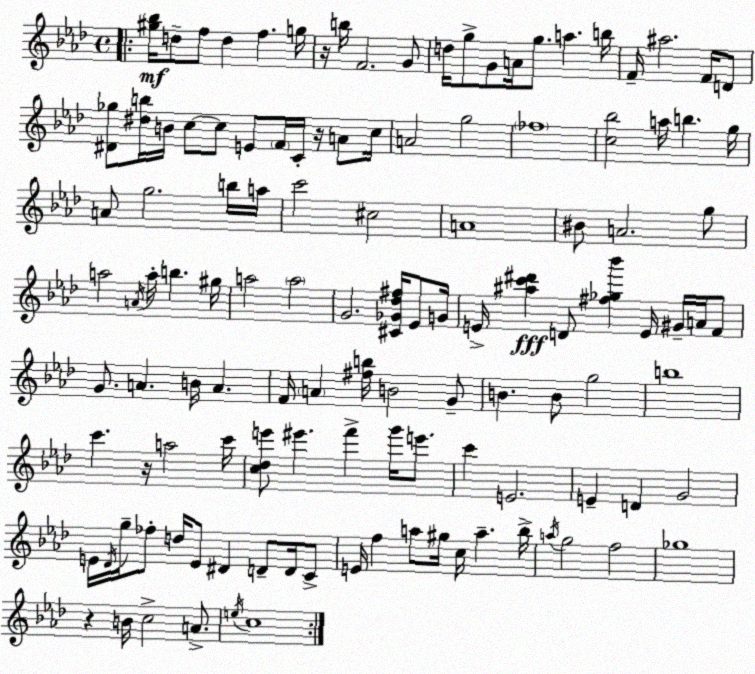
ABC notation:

X:1
T:
M:C
L:1/8
K:Ab
|: !mf![^gb]/2 !tenuto!=d f =d2 f3 =g/2 | z/2 =b/2 F6 G | =d/2 !accent!g G =A/2 g3/2 =a3 =b/2 | !tenuto!F/2 ^a6 F/2 =D |
[^D_g] [^d=b]/2 =B/2 c- c =E F/2 .C/2 z/2 =A c/2 | =A4 g4 | _f8 | [cb]4 =a/2 =b3 g/2 |
=A g6 =b/2 =a/2 | c'4 ^c4 | =A8 | ^B =A6 g |
=a4 {/=A/2} .=a/2 =b3 ^g/2 | =a4 =a4 | G6 [^C_Gd^f]/2 E =G/2 | !accent!=E/2 !fff![^ac'^d']2 =D [^f_gb']2 =E/2 !tenuto!^G/2 =A/2 =F |
G3/2 =A3 =B/2 =A3 | F/2 =A2 [^f=b]/2 =B4 !tenuto!G | =B3 =B g4 | =b8 |
c'3 z/2 =a4 c'/2 | [cd=e'] ^e'3 !accent!f'2 g'/2 =e'3/2 | c'2 =E6 | !tenuto!=E2 =D2 G4 |
=E/2 {/D/2} !tenuto!g/2 ._f =d/2 =E ^D2 !tenuto!=D =D/2 !accent!C | =E/2 f2 =a ^g/2 c/2 !tenuto!=a3 !accent!b/2 | {/=a/2} g4 f4 | _g8 |
z2 =B/2 !accent!c4 !accent!=A3/2 | {/=e/2} c8 :|